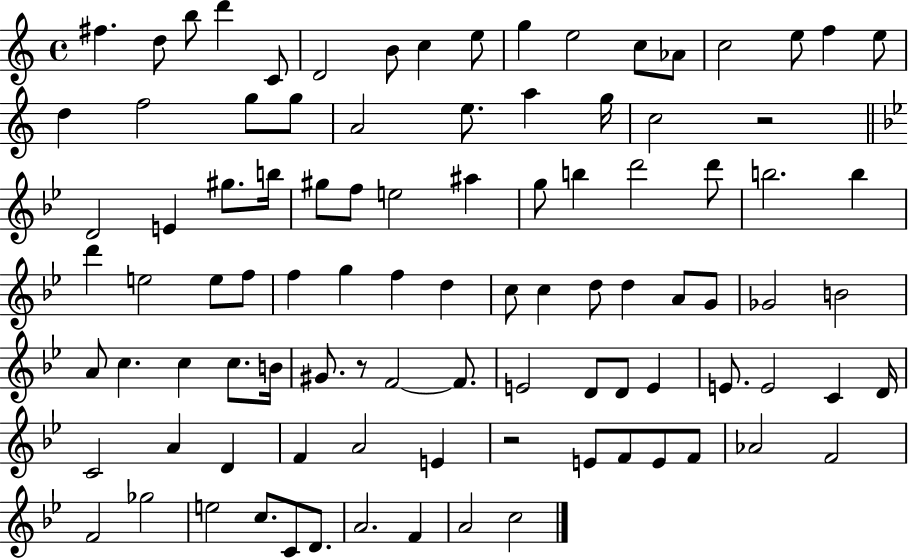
X:1
T:
M:C
L:1/8
K:C
^f3 d b d'2 C | D4 B c2 e | g2 e4 c _A | c4 e f2 e |
d2 f4 g g | A4 e3/2 a2 g/2 | c4 z4 ||
K:Bb
D4 =E2 ^g3/2 =b/2 | ^g f =e4 ^a2 | g =b2 d'4 d' | =b6 =b2 |
d'2 =e4 =e f | f2 g2 f2 d2 | c c2 d d2 A G | _G4 =B4 |
A c3 c2 c3/2 =B/2 | ^G3/2 z F4- F3/2 | =E4 D D =E2 | =E3/2 =E4 C2 D/2 |
C4 A2 D2 | F2 A4 =E2 | z4 =E F =E F | _A4 F4 |
F4 _g4 | =e4 c3/2 C D3/2 | A6 F2 | A4 c4 |]